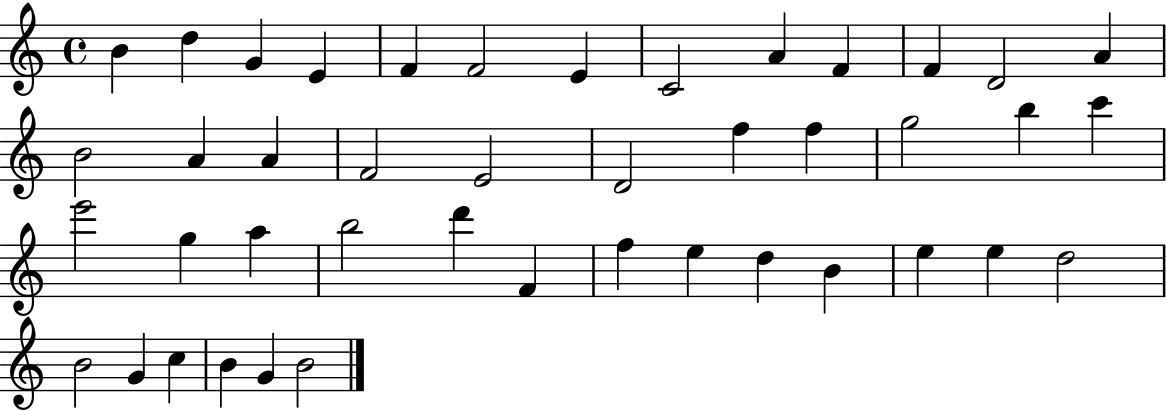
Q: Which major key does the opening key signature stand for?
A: C major